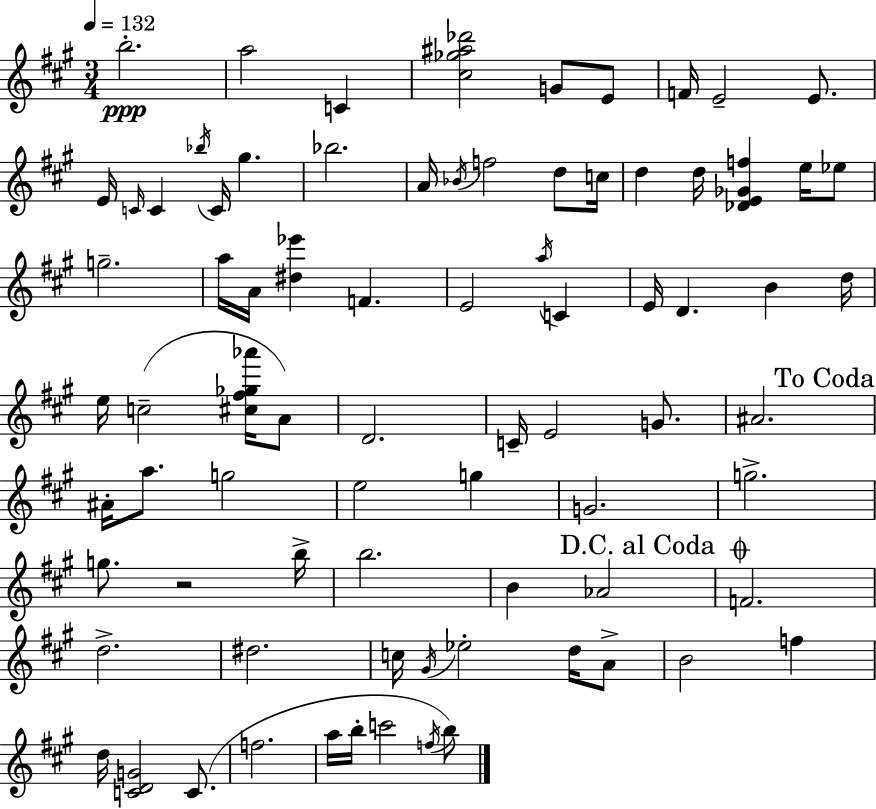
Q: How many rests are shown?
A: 1